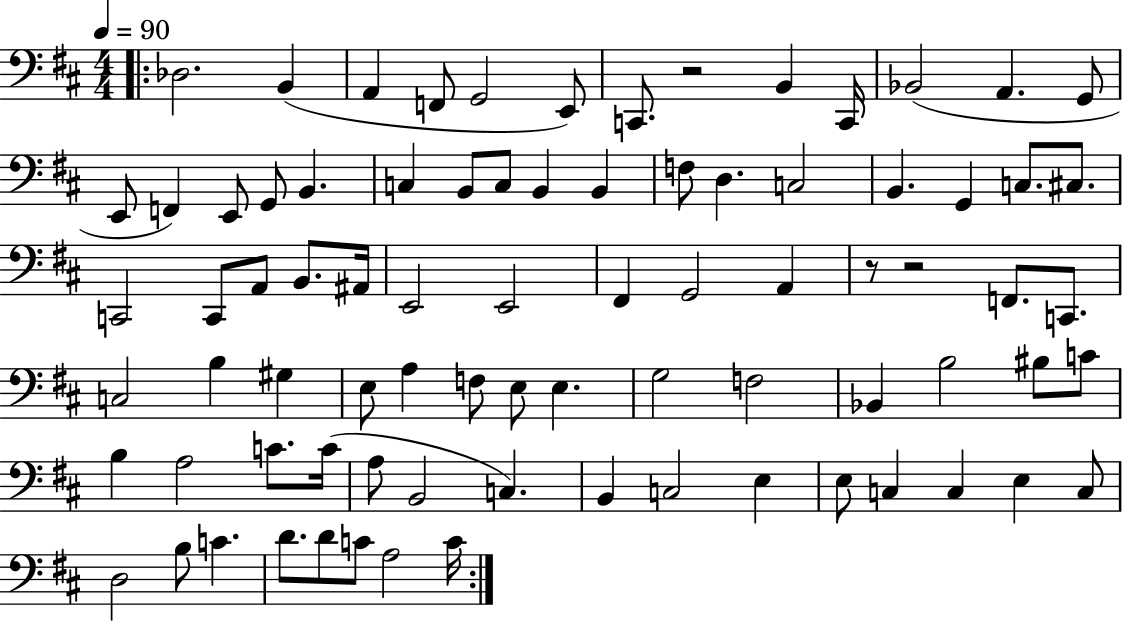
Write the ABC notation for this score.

X:1
T:
M:4/4
L:1/8
Q:1/4=90
K:D clef=bass
|: _D,6 (B,,2 | A,,2 =F,, G,,4 E,,) | =C,,3/2 z4 B,,2 =C,,/2 | (_B,,4 A,,3 G,, |
E,, =F,,2) E,, G,, B,,3 | =C,2 B,, =C, B,,2 B,,2 | =F, D,3 =C,4 | B,,3 G,,2 =C,3/2 ^C,3/2 |
=C,,4 =C,, A,, B,,3/2 ^A,,/2 | E,,4 E,,4 | F,,2 G,,4 A,,2 | z z4 =F,,3/2 =C,,3/2 |
=C,4 B,2 ^G,2 | E, A,2 =F, E, E,3 | G,4 =F,4 | _B,,2 =B,4 ^B, =C |
B,2 A,4 =C3/2 (=C/2 | A, B,,4 =C,3) | B,,2 =C,4 E,2 | E, =C,2 =C,2 E,2 =C, |
D,4 B, =C3 | D3/2 D =C A,4 =C/2 :|